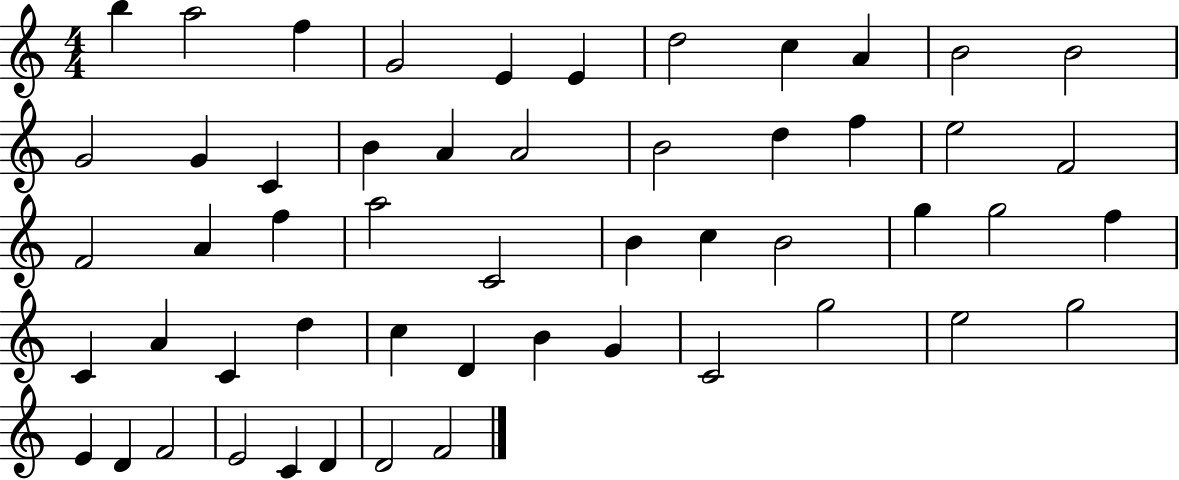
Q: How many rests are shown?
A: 0